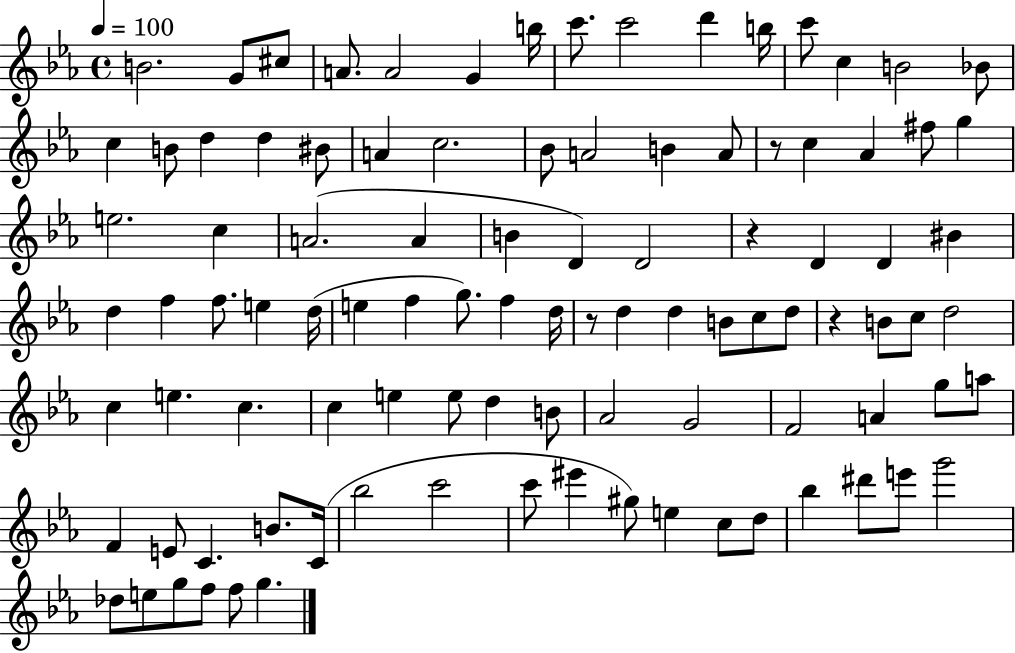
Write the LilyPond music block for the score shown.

{
  \clef treble
  \time 4/4
  \defaultTimeSignature
  \key ees \major
  \tempo 4 = 100
  b'2. g'8 cis''8 | a'8. a'2 g'4 b''16 | c'''8. c'''2 d'''4 b''16 | c'''8 c''4 b'2 bes'8 | \break c''4 b'8 d''4 d''4 bis'8 | a'4 c''2. | bes'8 a'2 b'4 a'8 | r8 c''4 aes'4 fis''8 g''4 | \break e''2. c''4 | a'2.( a'4 | b'4 d'4) d'2 | r4 d'4 d'4 bis'4 | \break d''4 f''4 f''8. e''4 d''16( | e''4 f''4 g''8.) f''4 d''16 | r8 d''4 d''4 b'8 c''8 d''8 | r4 b'8 c''8 d''2 | \break c''4 e''4. c''4. | c''4 e''4 e''8 d''4 b'8 | aes'2 g'2 | f'2 a'4 g''8 a''8 | \break f'4 e'8 c'4. b'8. c'16( | bes''2 c'''2 | c'''8 eis'''4 gis''8) e''4 c''8 d''8 | bes''4 dis'''8 e'''8 g'''2 | \break des''8 e''8 g''8 f''8 f''8 g''4. | \bar "|."
}